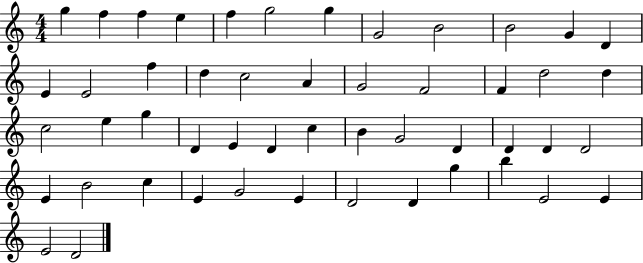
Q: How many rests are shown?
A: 0